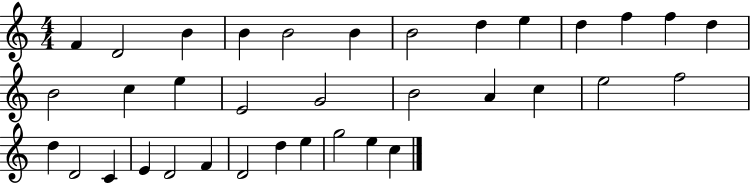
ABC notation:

X:1
T:
M:4/4
L:1/8
K:C
F2 D4 B2 | B2 B4 B2 | B4 d2 e2 | d2 f2 f2 d2 |
B4 c2 e2 | E4 G4 | B4 A2 c2 | e4 f4 |
d2 D4 C2 | E2 D4 F2 | D4 d2 e2 | g4 e2 c2 |]